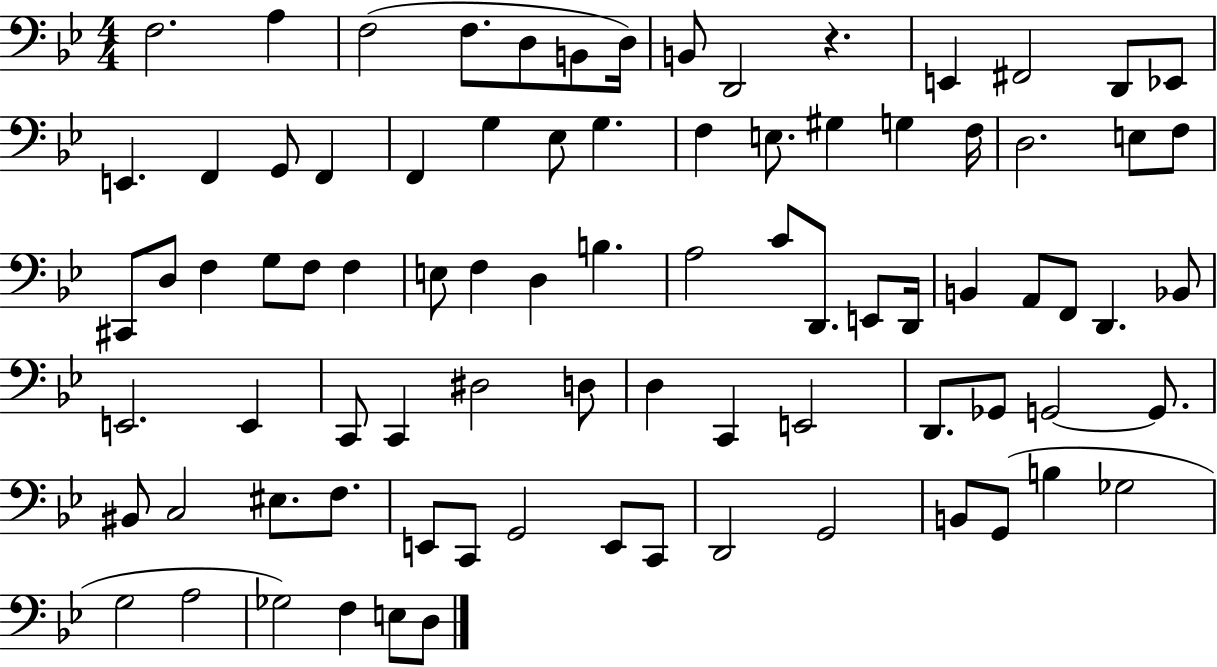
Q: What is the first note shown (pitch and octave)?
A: F3